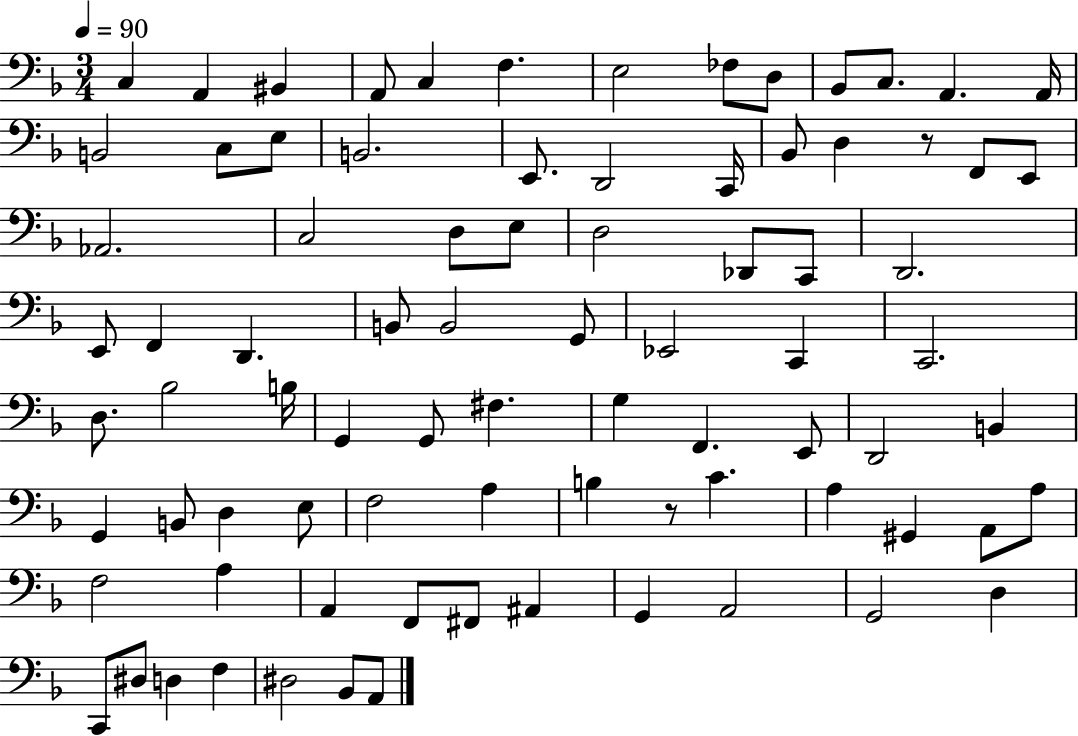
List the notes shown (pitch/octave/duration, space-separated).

C3/q A2/q B#2/q A2/e C3/q F3/q. E3/h Fb3/e D3/e Bb2/e C3/e. A2/q. A2/s B2/h C3/e E3/e B2/h. E2/e. D2/h C2/s Bb2/e D3/q R/e F2/e E2/e Ab2/h. C3/h D3/e E3/e D3/h Db2/e C2/e D2/h. E2/e F2/q D2/q. B2/e B2/h G2/e Eb2/h C2/q C2/h. D3/e. Bb3/h B3/s G2/q G2/e F#3/q. G3/q F2/q. E2/e D2/h B2/q G2/q B2/e D3/q E3/e F3/h A3/q B3/q R/e C4/q. A3/q G#2/q A2/e A3/e F3/h A3/q A2/q F2/e F#2/e A#2/q G2/q A2/h G2/h D3/q C2/e D#3/e D3/q F3/q D#3/h Bb2/e A2/e